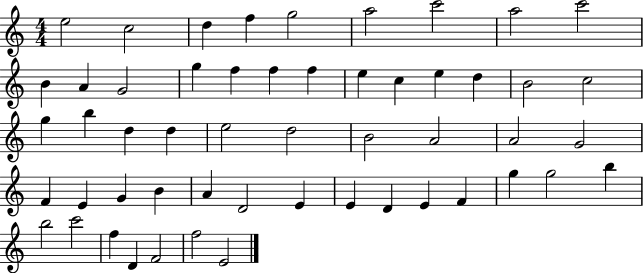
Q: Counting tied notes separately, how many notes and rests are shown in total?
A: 53